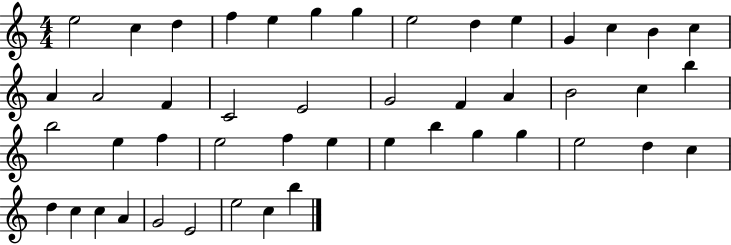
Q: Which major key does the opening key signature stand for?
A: C major